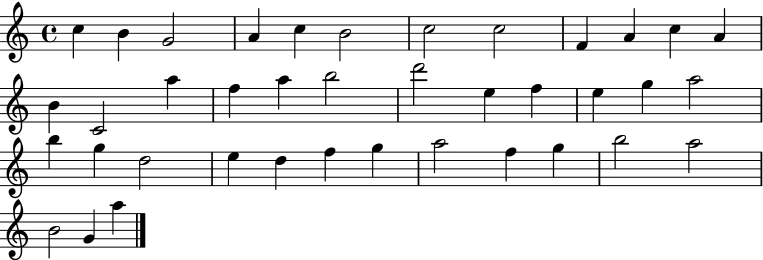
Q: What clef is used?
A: treble